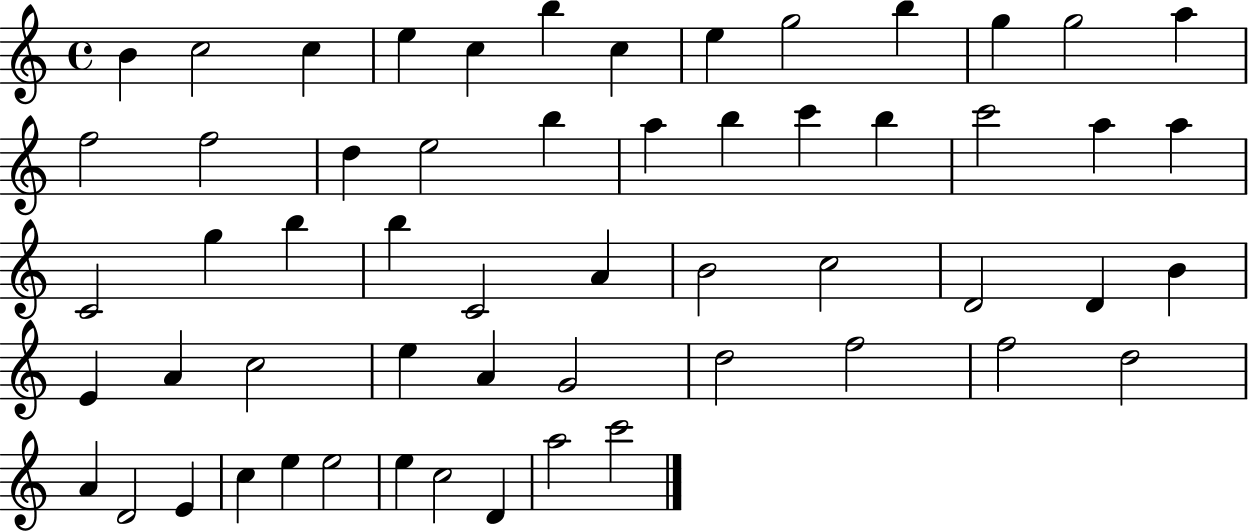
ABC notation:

X:1
T:
M:C
L:1/8
K:C
B2 c4 c2 | e2 c2 b2 c2 | e2 g4 b2 | g2 g4 a2 |
f4 f4 | d2 e4 b2 | a2 b2 c'2 b2 | c'4 a2 a2 |
C4 g2 b2 | b2 C4 A2 | B4 c4 | D4 D2 B2 |
E2 A2 c4 | e2 A2 G4 | d4 f4 | f4 d4 |
A2 D4 E2 | c2 e2 e4 | e2 c4 D2 | a4 c'4 |]